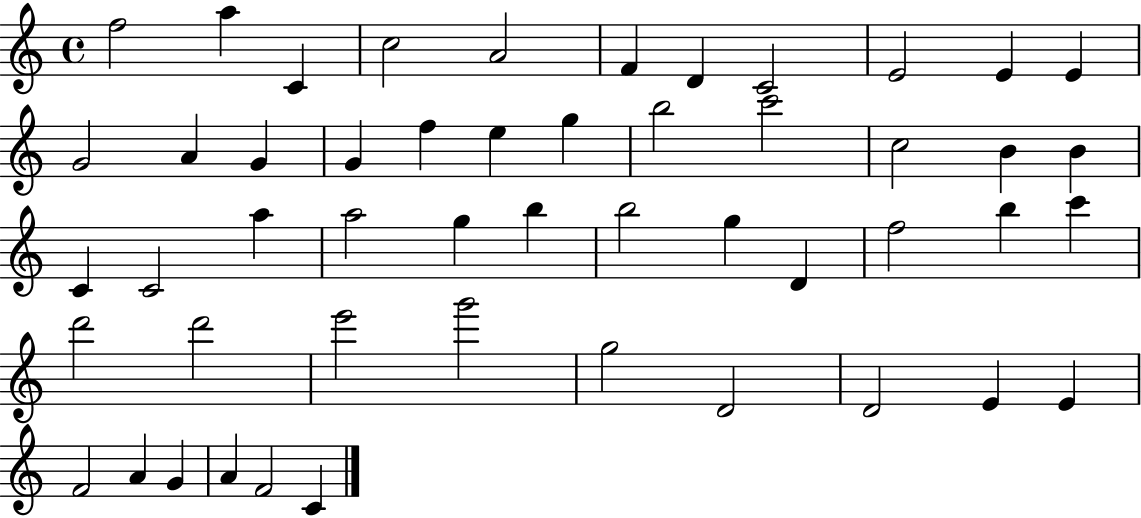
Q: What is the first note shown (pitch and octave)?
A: F5